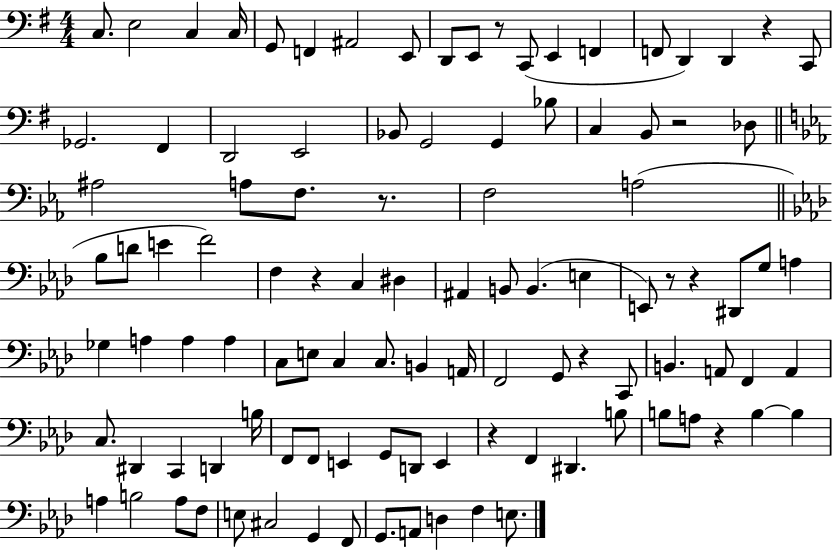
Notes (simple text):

C3/e. E3/h C3/q C3/s G2/e F2/q A#2/h E2/e D2/e E2/e R/e C2/e E2/q F2/q F2/e D2/q D2/q R/q C2/e Gb2/h. F#2/q D2/h E2/h Bb2/e G2/h G2/q Bb3/e C3/q B2/e R/h Db3/e A#3/h A3/e F3/e. R/e. F3/h A3/h Bb3/e D4/e E4/q F4/h F3/q R/q C3/q D#3/q A#2/q B2/e B2/q. E3/q E2/e R/e R/q D#2/e G3/e A3/q Gb3/q A3/q A3/q A3/q C3/e E3/e C3/q C3/e. B2/q A2/s F2/h G2/e R/q C2/e B2/q. A2/e F2/q A2/q C3/e. D#2/q C2/q D2/q B3/s F2/e F2/e E2/q G2/e D2/e E2/q R/q F2/q D#2/q. B3/e B3/e A3/e R/q B3/q B3/q A3/q B3/h A3/e F3/e E3/e C#3/h G2/q F2/e G2/e. A2/e D3/q F3/q E3/e.